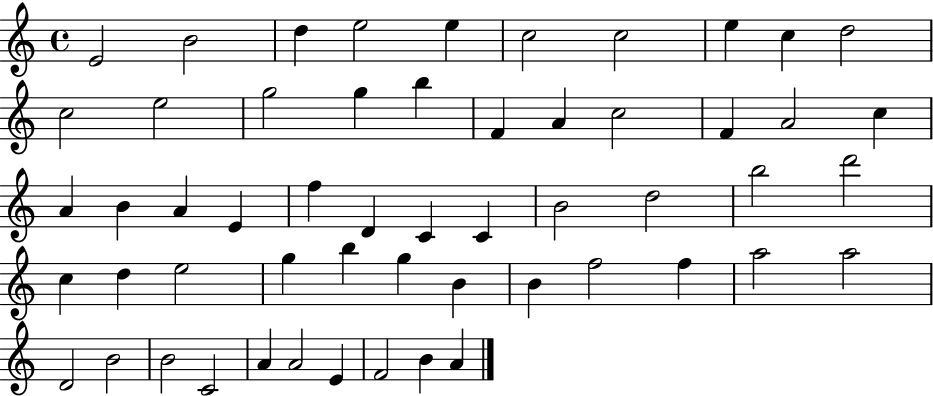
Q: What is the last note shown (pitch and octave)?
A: A4